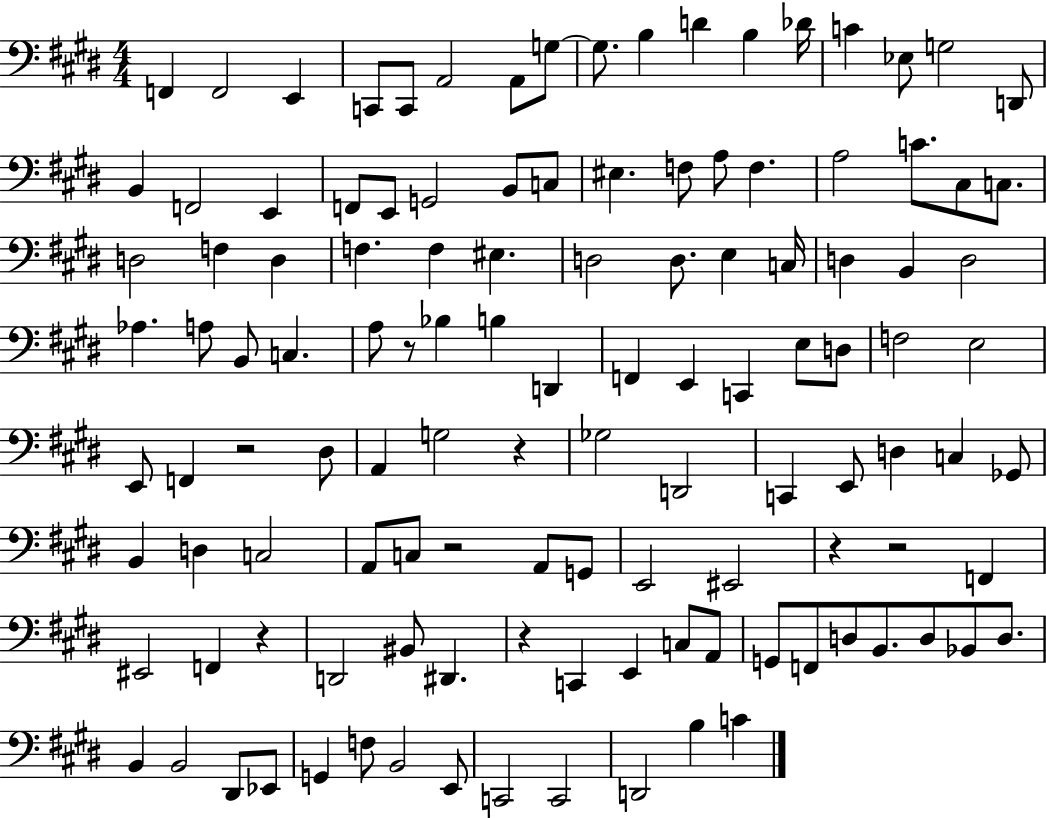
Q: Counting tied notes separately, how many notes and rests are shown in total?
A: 120